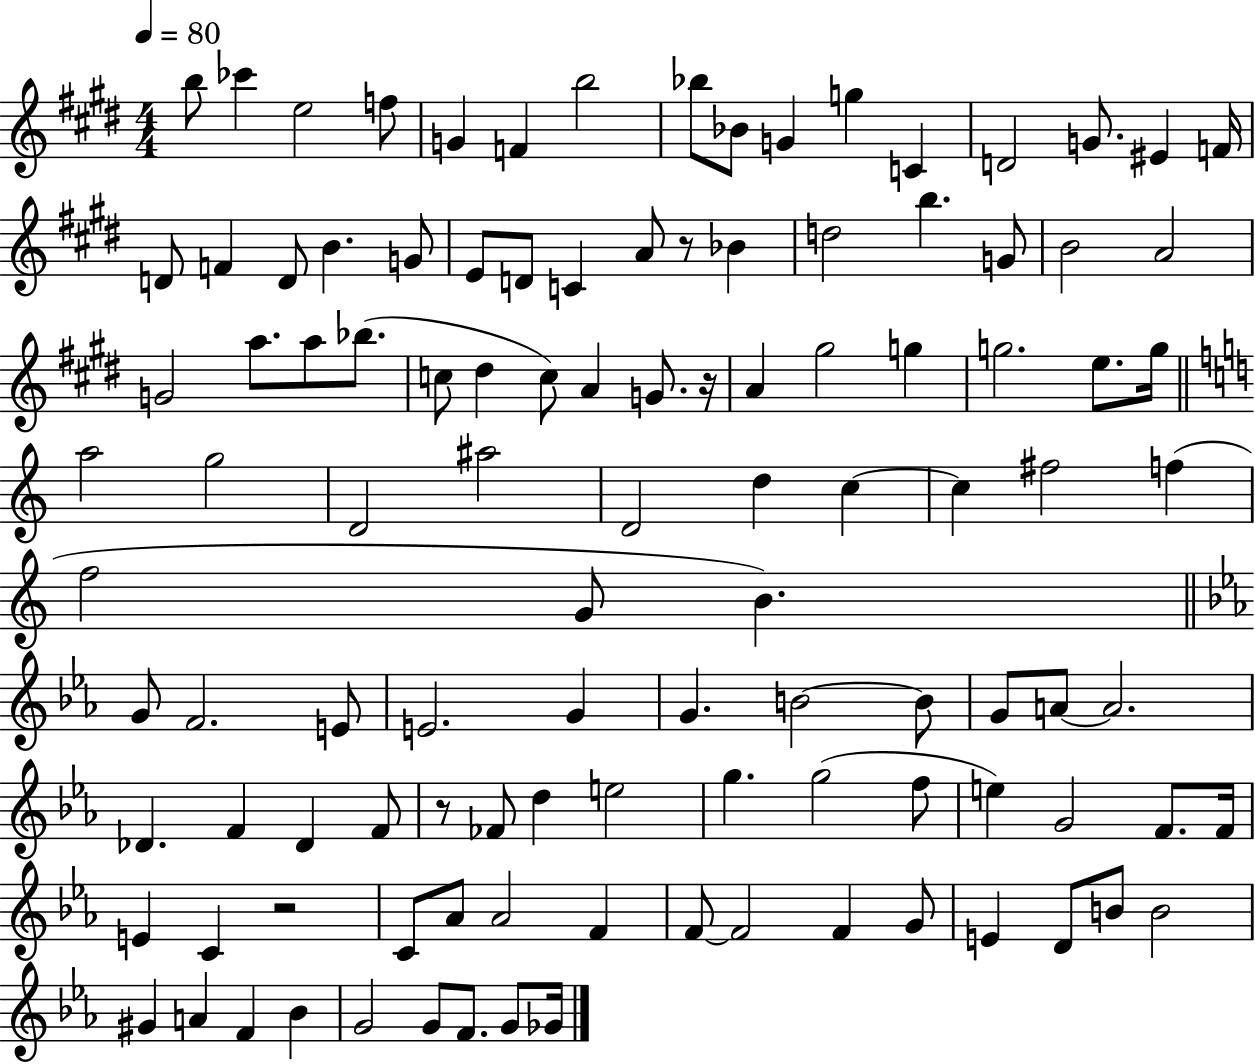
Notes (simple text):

B5/e Cb6/q E5/h F5/e G4/q F4/q B5/h Bb5/e Bb4/e G4/q G5/q C4/q D4/h G4/e. E#4/q F4/s D4/e F4/q D4/e B4/q. G4/e E4/e D4/e C4/q A4/e R/e Bb4/q D5/h B5/q. G4/e B4/h A4/h G4/h A5/e. A5/e Bb5/e. C5/e D#5/q C5/e A4/q G4/e. R/s A4/q G#5/h G5/q G5/h. E5/e. G5/s A5/h G5/h D4/h A#5/h D4/h D5/q C5/q C5/q F#5/h F5/q F5/h G4/e B4/q. G4/e F4/h. E4/e E4/h. G4/q G4/q. B4/h B4/e G4/e A4/e A4/h. Db4/q. F4/q Db4/q F4/e R/e Fb4/e D5/q E5/h G5/q. G5/h F5/e E5/q G4/h F4/e. F4/s E4/q C4/q R/h C4/e Ab4/e Ab4/h F4/q F4/e F4/h F4/q G4/e E4/q D4/e B4/e B4/h G#4/q A4/q F4/q Bb4/q G4/h G4/e F4/e. G4/e Gb4/s